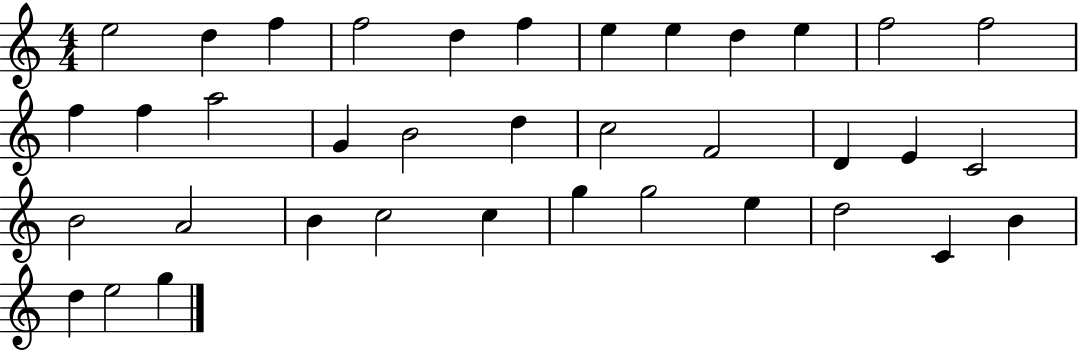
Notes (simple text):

E5/h D5/q F5/q F5/h D5/q F5/q E5/q E5/q D5/q E5/q F5/h F5/h F5/q F5/q A5/h G4/q B4/h D5/q C5/h F4/h D4/q E4/q C4/h B4/h A4/h B4/q C5/h C5/q G5/q G5/h E5/q D5/h C4/q B4/q D5/q E5/h G5/q